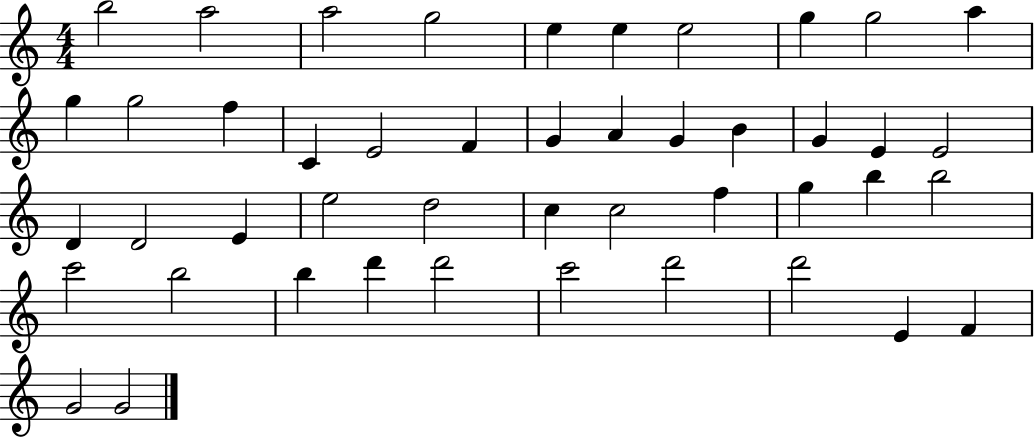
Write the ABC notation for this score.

X:1
T:
M:4/4
L:1/8
K:C
b4 a4 | a4 g4 | e2 e2 e4 | g2 g4 a2 |
g2 g4 f2 | C2 E4 F2 | G2 A2 G2 B2 | G2 E2 E4 |
D2 D4 E2 | e4 d4 | c2 c4 f2 | g2 b2 b4 |
c'4 b4 | b2 d'2 d'4 | c'4 d'4 | d'4 E2 F2 |
G4 G4 |]